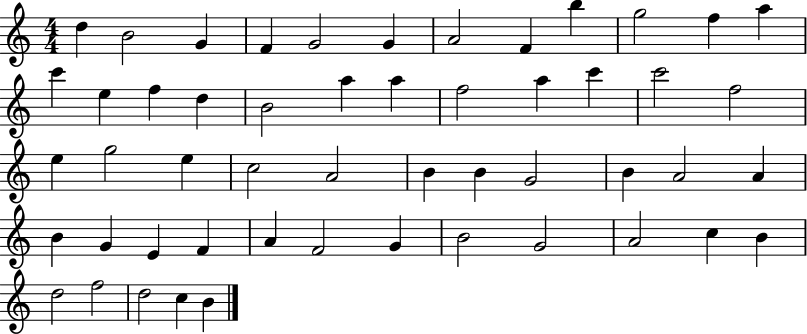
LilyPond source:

{
  \clef treble
  \numericTimeSignature
  \time 4/4
  \key c \major
  d''4 b'2 g'4 | f'4 g'2 g'4 | a'2 f'4 b''4 | g''2 f''4 a''4 | \break c'''4 e''4 f''4 d''4 | b'2 a''4 a''4 | f''2 a''4 c'''4 | c'''2 f''2 | \break e''4 g''2 e''4 | c''2 a'2 | b'4 b'4 g'2 | b'4 a'2 a'4 | \break b'4 g'4 e'4 f'4 | a'4 f'2 g'4 | b'2 g'2 | a'2 c''4 b'4 | \break d''2 f''2 | d''2 c''4 b'4 | \bar "|."
}